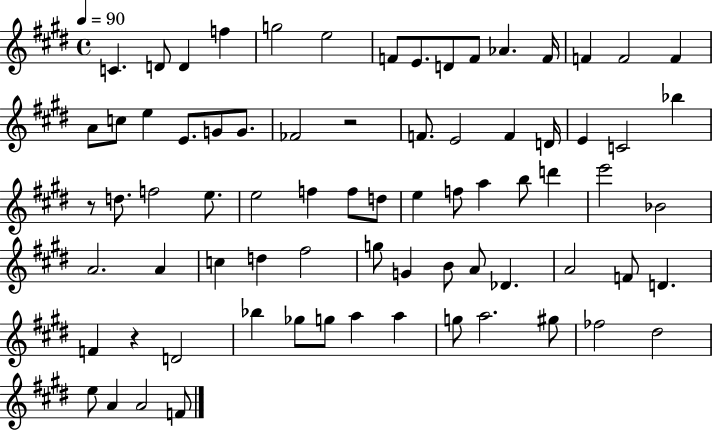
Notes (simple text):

C4/q. D4/e D4/q F5/q G5/h E5/h F4/e E4/e. D4/e F4/e Ab4/q. F4/s F4/q F4/h F4/q A4/e C5/e E5/q E4/e. G4/e G4/e. Fb4/h R/h F4/e. E4/h F4/q D4/s E4/q C4/h Bb5/q R/e D5/e. F5/h E5/e. E5/h F5/q F5/e D5/e E5/q F5/e A5/q B5/e D6/q E6/h Bb4/h A4/h. A4/q C5/q D5/q F#5/h G5/e G4/q B4/e A4/e Db4/q. A4/h F4/e D4/q. F4/q R/q D4/h Bb5/q Gb5/e G5/e A5/q A5/q G5/e A5/h. G#5/e Fb5/h D#5/h E5/e A4/q A4/h F4/e